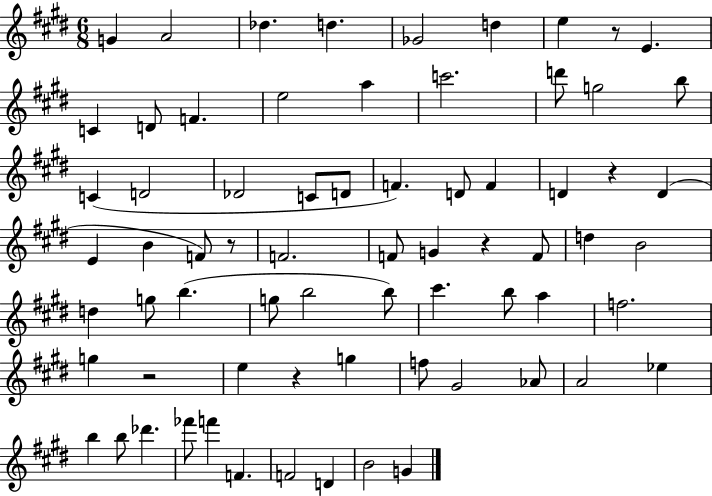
G4/q A4/h Db5/q. D5/q. Gb4/h D5/q E5/q R/e E4/q. C4/q D4/e F4/q. E5/h A5/q C6/h. D6/e G5/h B5/e C4/q D4/h Db4/h C4/e D4/e F4/q. D4/e F4/q D4/q R/q D4/q E4/q B4/q F4/e R/e F4/h. F4/e G4/q R/q F4/e D5/q B4/h D5/q G5/e B5/q. G5/e B5/h B5/e C#6/q. B5/e A5/q F5/h. G5/q R/h E5/q R/q G5/q F5/e G#4/h Ab4/e A4/h Eb5/q B5/q B5/e Db6/q. Fb6/e F6/q F4/q. F4/h D4/q B4/h G4/q